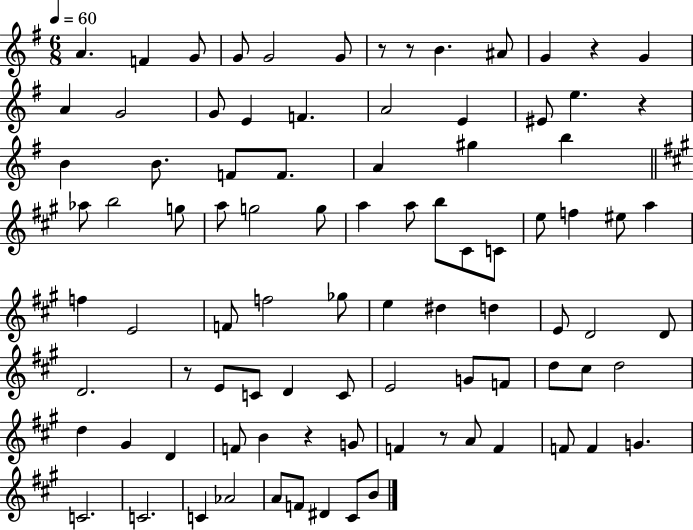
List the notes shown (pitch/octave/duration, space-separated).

A4/q. F4/q G4/e G4/e G4/h G4/e R/e R/e B4/q. A#4/e G4/q R/q G4/q A4/q G4/h G4/e E4/q F4/q. A4/h E4/q E#4/e E5/q. R/q B4/q B4/e. F4/e F4/e. A4/q G#5/q B5/q Ab5/e B5/h G5/e A5/e G5/h G5/e A5/q A5/e B5/e C#4/e C4/e E5/e F5/q E#5/e A5/q F5/q E4/h F4/e F5/h Gb5/e E5/q D#5/q D5/q E4/e D4/h D4/e D4/h. R/e E4/e C4/e D4/q C4/e E4/h G4/e F4/e D5/e C#5/e D5/h D5/q G#4/q D4/q F4/e B4/q R/q G4/e F4/q R/e A4/e F4/q F4/e F4/q G4/q. C4/h. C4/h. C4/q Ab4/h A4/e F4/e D#4/q C#4/e B4/e